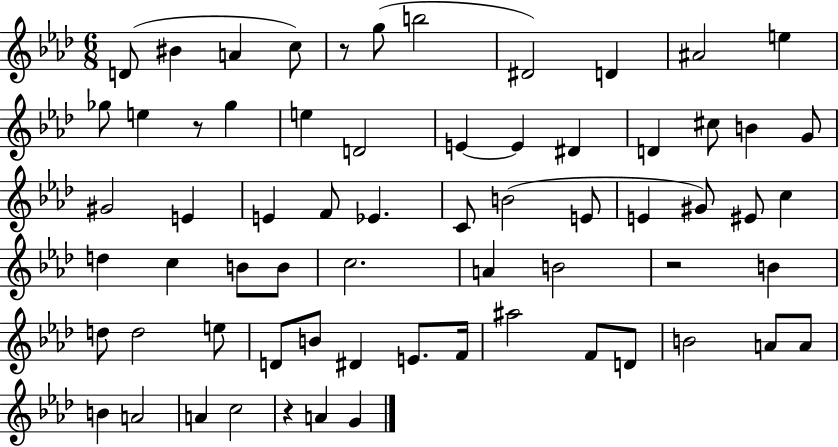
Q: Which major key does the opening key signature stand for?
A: Ab major